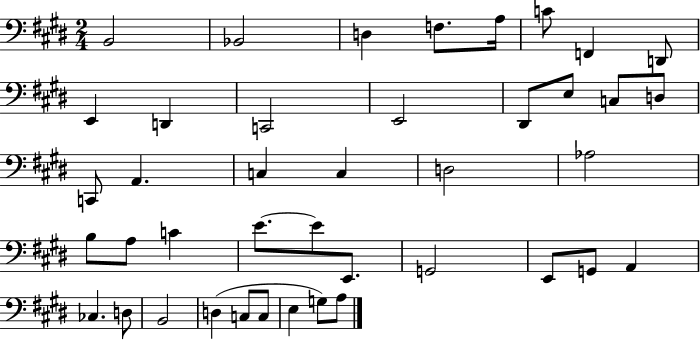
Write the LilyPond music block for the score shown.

{
  \clef bass
  \numericTimeSignature
  \time 2/4
  \key e \major
  b,2 | bes,2 | d4 f8. a16 | c'8 f,4 d,8 | \break e,4 d,4 | c,2 | e,2 | dis,8 e8 c8 d8 | \break c,8 a,4. | c4 c4 | d2 | aes2 | \break b8 a8 c'4 | e'8.~ e'8 e,8. | g,2 | e,8 g,8 a,4 | \break ces4. d8 | b,2 | d4( c8 c8 | e4 g8) a8 | \break \bar "|."
}